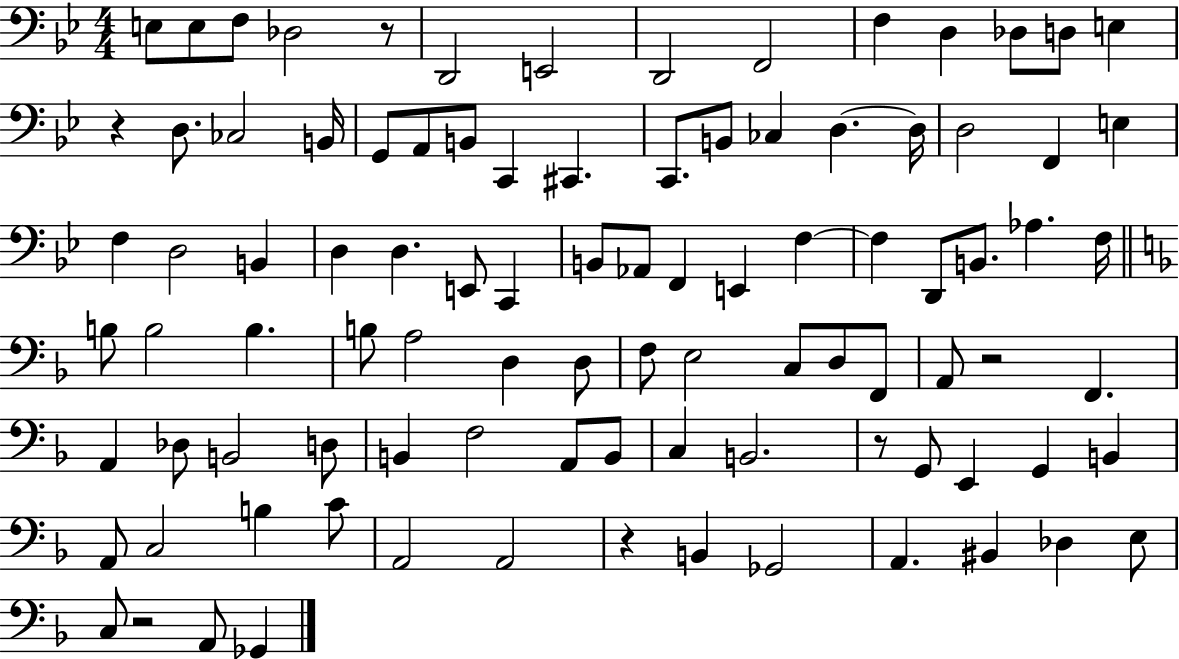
X:1
T:
M:4/4
L:1/8
K:Bb clef=bass
=E, =E, F, _D,4 z | D,,4 =E,,4 | D,,4 F,,4 | F,2 D,2 _D, =D, =E,2 |
z2 D,3/2 _C,4 =B,,/2 | G,, A,, =B,, C,,2 ^C,,3 | C,,3/2 =B,, _C,2 D,3- D,/2 | D,4 F,,2 =E,2 |
F,2 D,4 =B,,2 | D,2 D,3 =E,, C,,2 | =B,, _A,, F,,2 =E,,2 F,2- | F,2 D,, =B,,3/2 _A,3 F,/2 ||
K:Dm clef=bass
=B, =B,4 =B,3 | =B, A,4 D,2 D, | F, E,4 C, D, F,, | A,, z4 F,,3 |
A,,2 _D, =B,,4 =D, | =B,,2 F,4 A,, =B,, | C,2 =B,,6 | z G,, E,,2 G,,2 =B,,2 |
A,, C,4 =B,2 C | A,,4 A,,4 | z2 =B,,2 _G,,4 | A,,3 ^B,,2 _D,2 E, |
C, z4 A,, _G,,2 |]